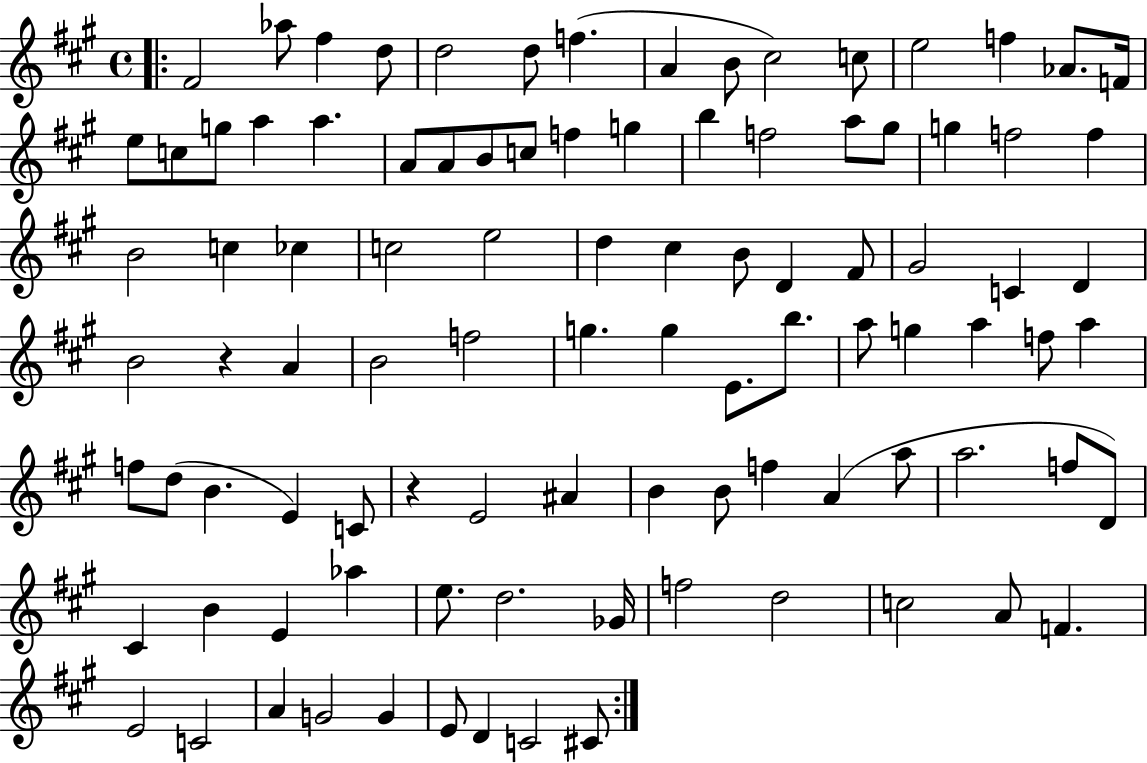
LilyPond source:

{
  \clef treble
  \time 4/4
  \defaultTimeSignature
  \key a \major
  \repeat volta 2 { \bar ".|:" fis'2 aes''8 fis''4 d''8 | d''2 d''8 f''4.( | a'4 b'8 cis''2) c''8 | e''2 f''4 aes'8. f'16 | \break e''8 c''8 g''8 a''4 a''4. | a'8 a'8 b'8 c''8 f''4 g''4 | b''4 f''2 a''8 gis''8 | g''4 f''2 f''4 | \break b'2 c''4 ces''4 | c''2 e''2 | d''4 cis''4 b'8 d'4 fis'8 | gis'2 c'4 d'4 | \break b'2 r4 a'4 | b'2 f''2 | g''4. g''4 e'8. b''8. | a''8 g''4 a''4 f''8 a''4 | \break f''8 d''8( b'4. e'4) c'8 | r4 e'2 ais'4 | b'4 b'8 f''4 a'4( a''8 | a''2. f''8 d'8) | \break cis'4 b'4 e'4 aes''4 | e''8. d''2. ges'16 | f''2 d''2 | c''2 a'8 f'4. | \break e'2 c'2 | a'4 g'2 g'4 | e'8 d'4 c'2 cis'8 | }
}